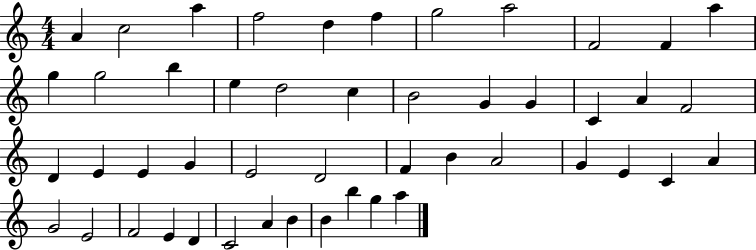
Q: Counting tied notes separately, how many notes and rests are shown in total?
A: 48